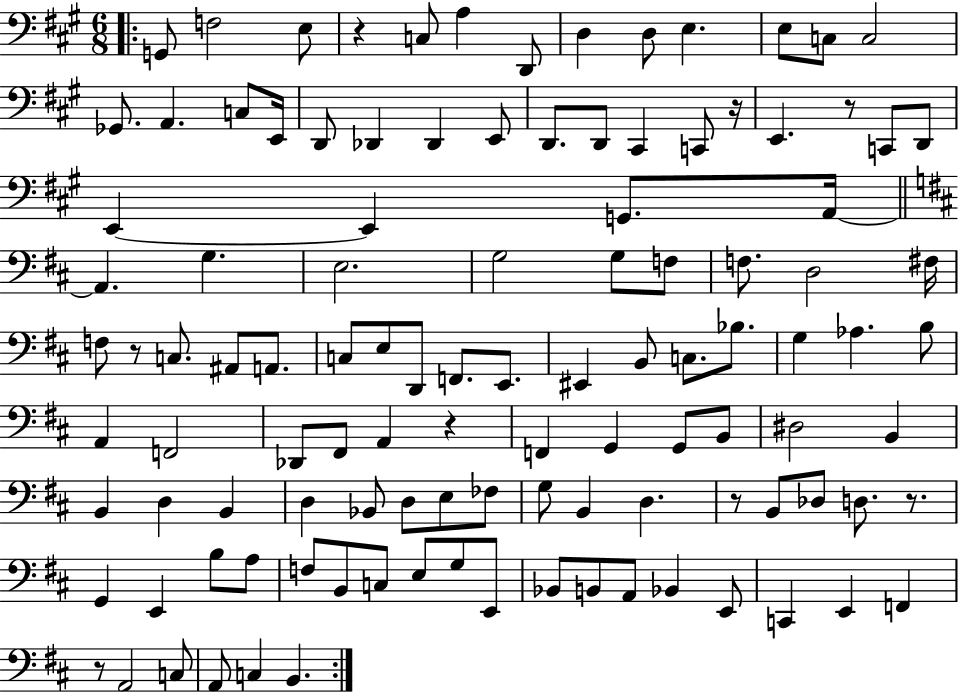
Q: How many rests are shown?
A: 8